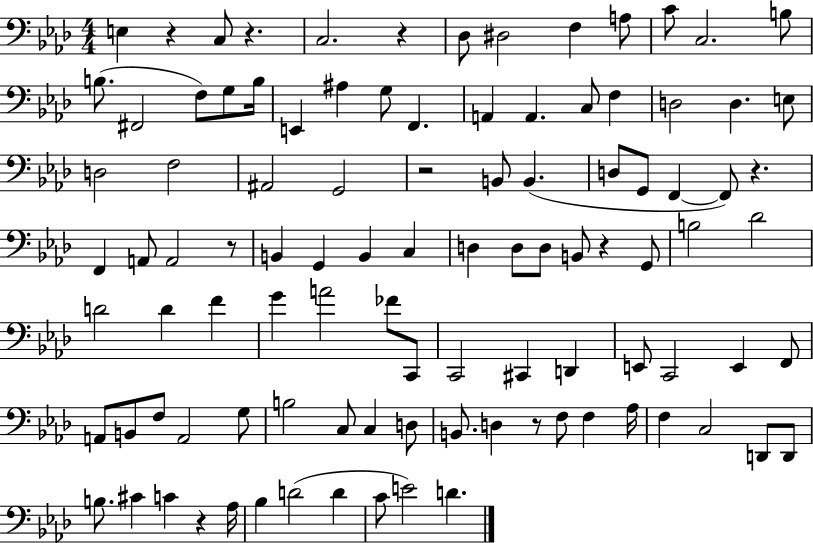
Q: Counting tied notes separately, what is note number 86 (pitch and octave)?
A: Ab3